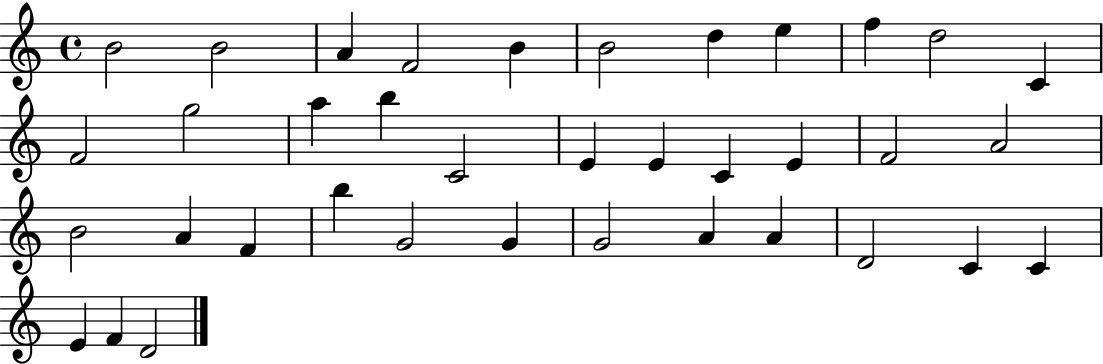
{
  \clef treble
  \time 4/4
  \defaultTimeSignature
  \key c \major
  b'2 b'2 | a'4 f'2 b'4 | b'2 d''4 e''4 | f''4 d''2 c'4 | \break f'2 g''2 | a''4 b''4 c'2 | e'4 e'4 c'4 e'4 | f'2 a'2 | \break b'2 a'4 f'4 | b''4 g'2 g'4 | g'2 a'4 a'4 | d'2 c'4 c'4 | \break e'4 f'4 d'2 | \bar "|."
}